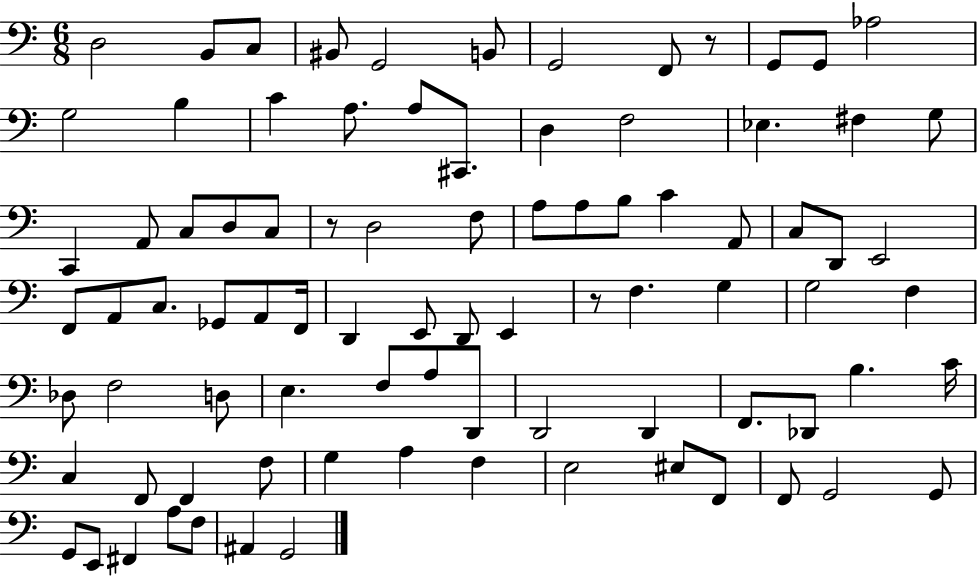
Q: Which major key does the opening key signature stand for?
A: C major